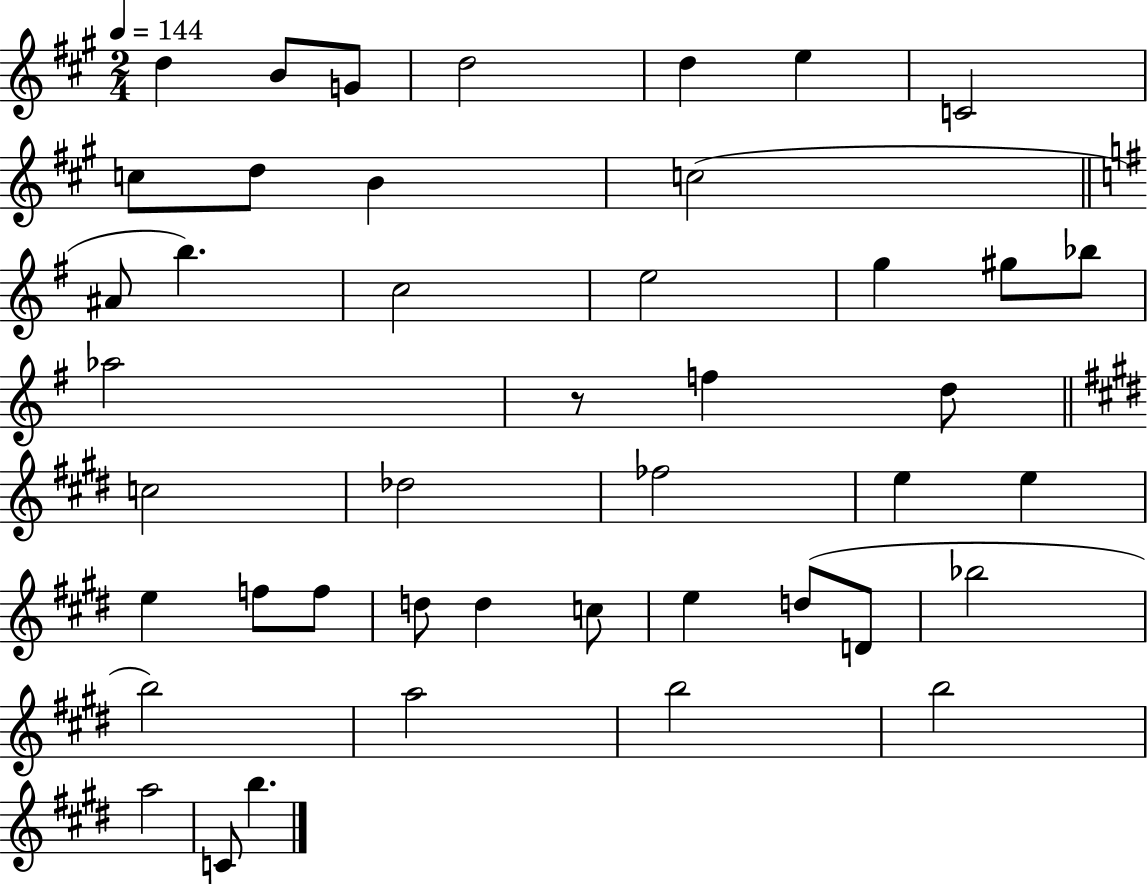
X:1
T:
M:2/4
L:1/8
Q:1/4=144
K:A
d2 B =G | d4 | d2 e2 | =C4 |
=c d B2 | (=c4 ||
K:G
^A b3) | c4 | e4 | g2 ^g _b |
_a4 | z =f2 d ||
K:E
=c4 | _d4 | _f4 | e2 e2 |
e2 =f =f | =d =d2 =c | e2 (=d =D | _b4 |
b4) | a4 | b4 | b4 |
a4 | =C b3 |]